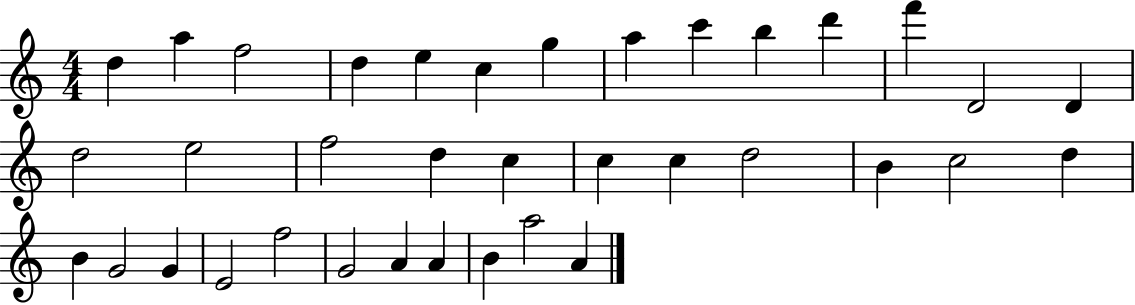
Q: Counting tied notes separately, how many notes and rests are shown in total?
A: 36